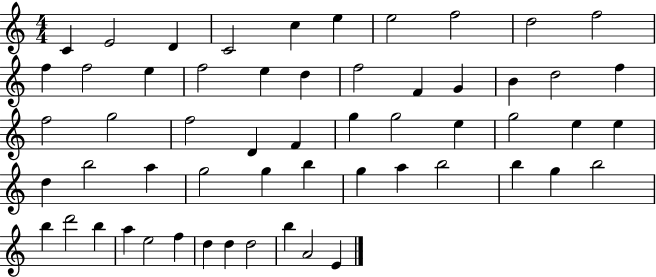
X:1
T:
M:4/4
L:1/8
K:C
C2 E4 D2 | C4 c2 e2 | e4 f4 | d4 f4 |
f2 f4 e2 | f4 e2 d2 | f4 F2 G2 | B2 d4 f2 |
f4 g4 | f4 D2 F2 | g2 g4 e2 | g4 e2 e2 |
d2 b4 a2 | g4 g2 b2 | g2 a2 b4 | b2 g2 b4 |
b2 d'4 b2 | a2 e4 f2 | d2 d2 d4 | b2 A4 E2 |]